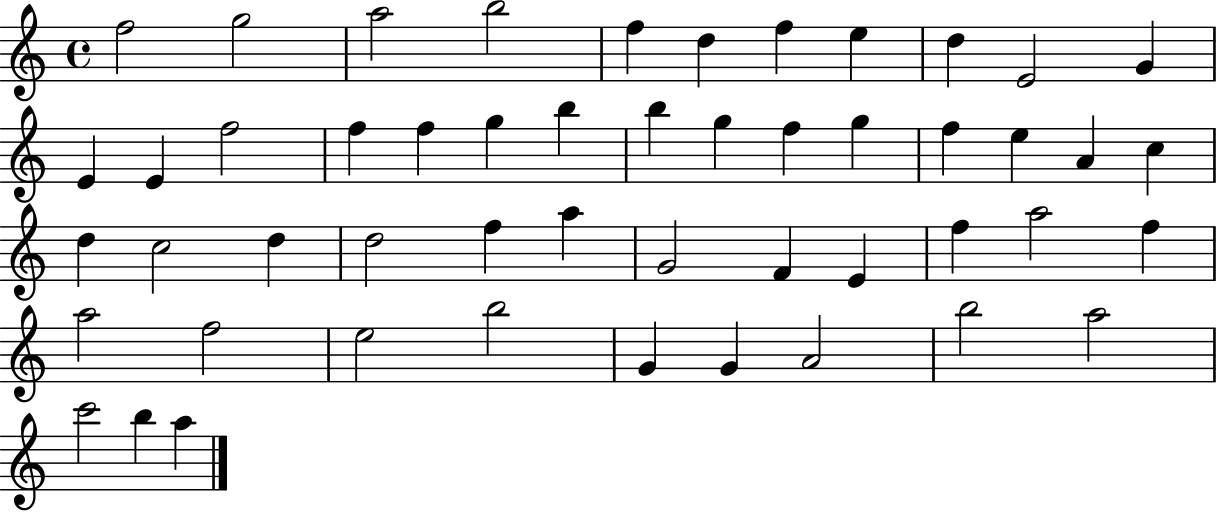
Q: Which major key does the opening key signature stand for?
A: C major